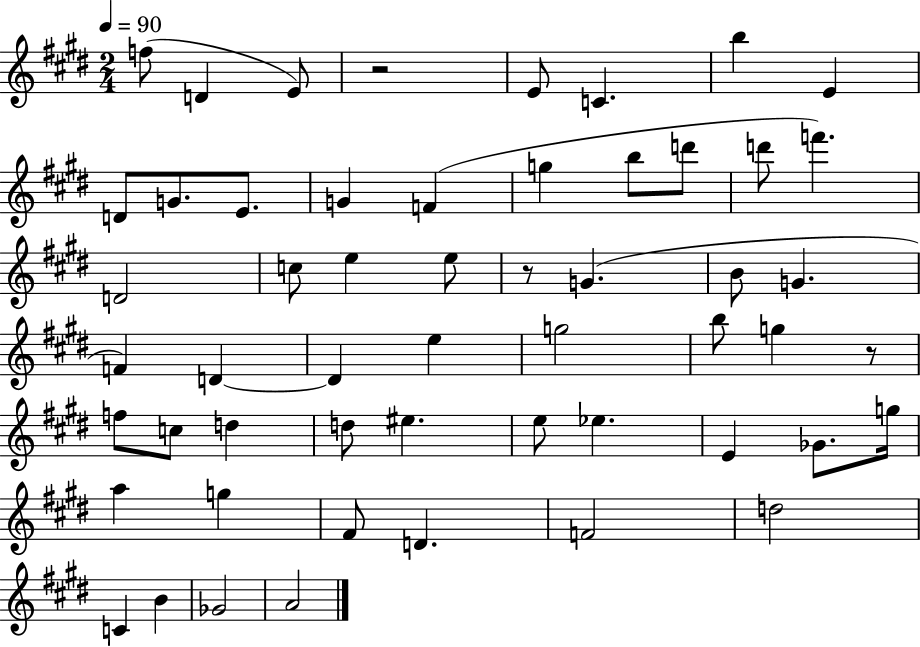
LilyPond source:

{
  \clef treble
  \numericTimeSignature
  \time 2/4
  \key e \major
  \tempo 4 = 90
  f''8( d'4 e'8) | r2 | e'8 c'4. | b''4 e'4 | \break d'8 g'8. e'8. | g'4 f'4( | g''4 b''8 d'''8 | d'''8 f'''4.) | \break d'2 | c''8 e''4 e''8 | r8 g'4.( | b'8 g'4. | \break f'4) d'4~ | d'4 e''4 | g''2 | b''8 g''4 r8 | \break f''8 c''8 d''4 | d''8 eis''4. | e''8 ees''4. | e'4 ges'8. g''16 | \break a''4 g''4 | fis'8 d'4. | f'2 | d''2 | \break c'4 b'4 | ges'2 | a'2 | \bar "|."
}